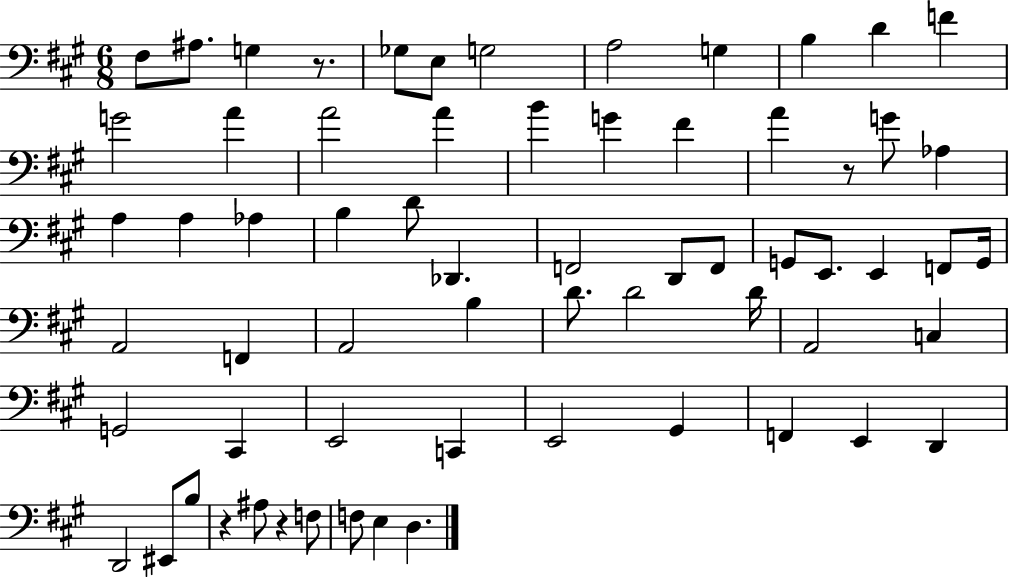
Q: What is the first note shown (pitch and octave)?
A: F#3